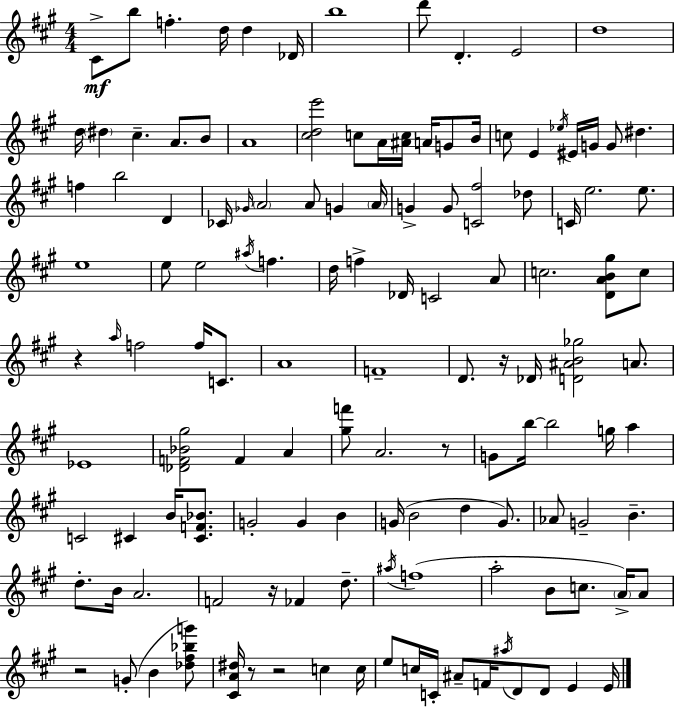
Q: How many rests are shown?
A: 7